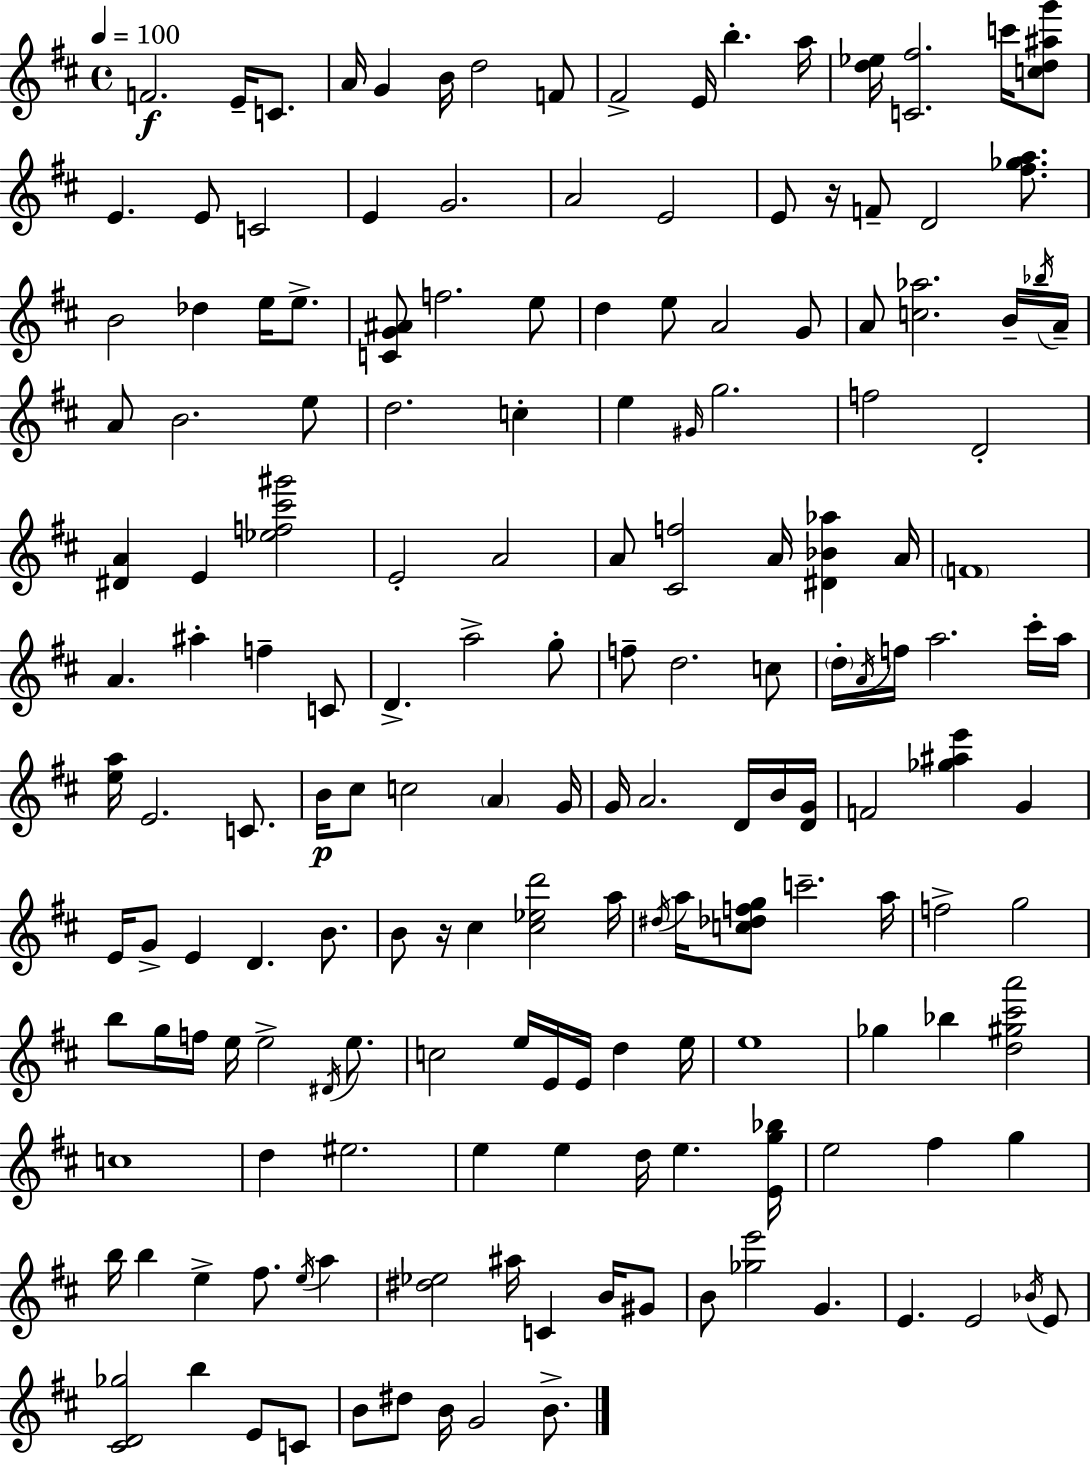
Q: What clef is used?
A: treble